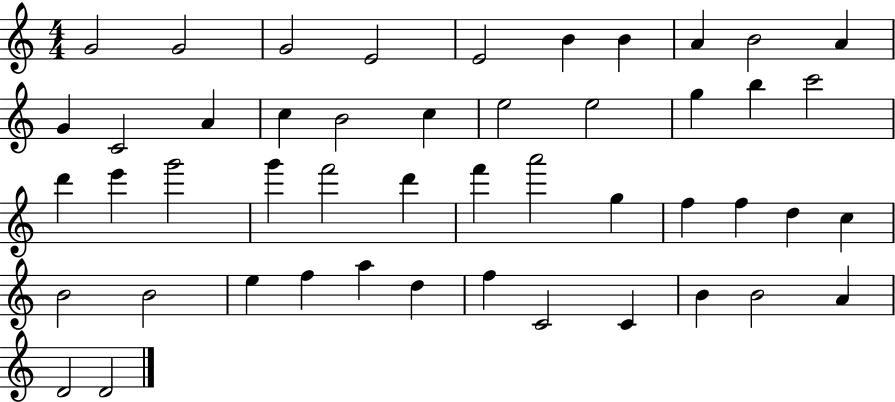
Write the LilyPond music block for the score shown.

{
  \clef treble
  \numericTimeSignature
  \time 4/4
  \key c \major
  g'2 g'2 | g'2 e'2 | e'2 b'4 b'4 | a'4 b'2 a'4 | \break g'4 c'2 a'4 | c''4 b'2 c''4 | e''2 e''2 | g''4 b''4 c'''2 | \break d'''4 e'''4 g'''2 | g'''4 f'''2 d'''4 | f'''4 a'''2 g''4 | f''4 f''4 d''4 c''4 | \break b'2 b'2 | e''4 f''4 a''4 d''4 | f''4 c'2 c'4 | b'4 b'2 a'4 | \break d'2 d'2 | \bar "|."
}